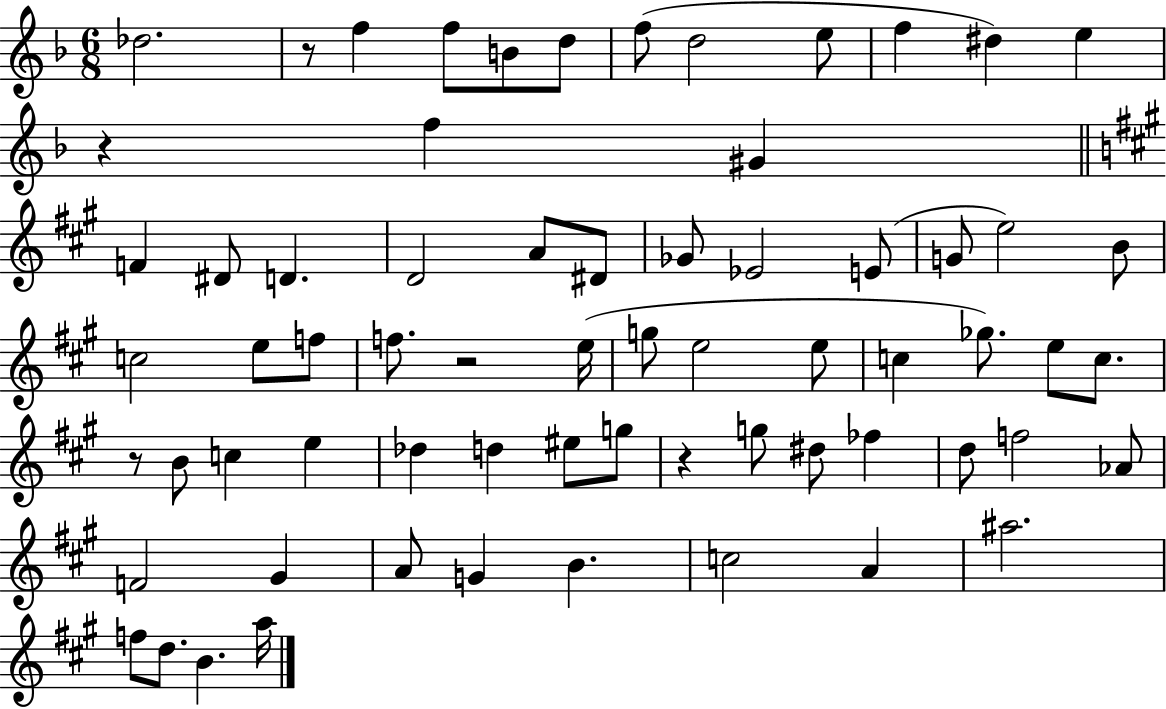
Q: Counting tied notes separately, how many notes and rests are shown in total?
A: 67